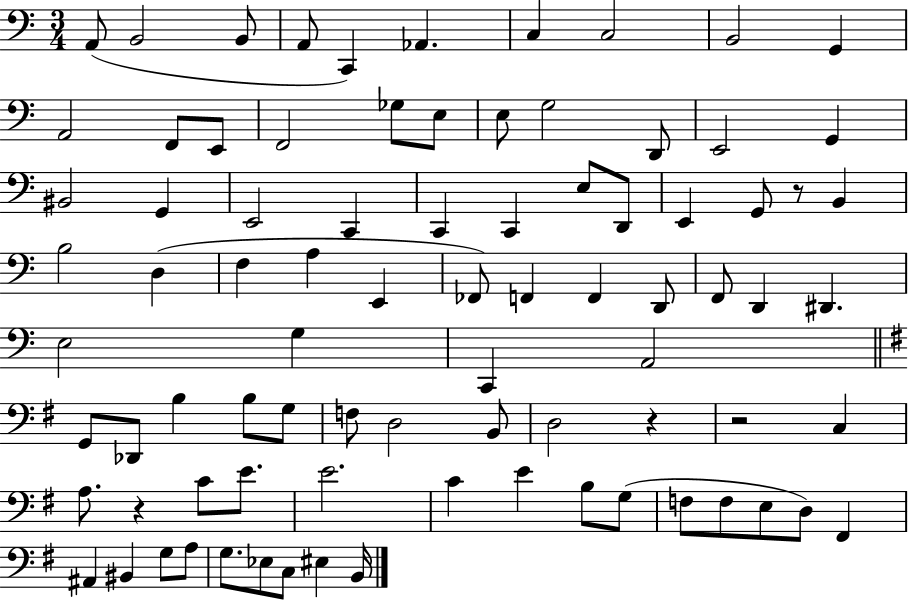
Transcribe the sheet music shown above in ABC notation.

X:1
T:
M:3/4
L:1/8
K:C clef=bass
(A,, B,,4 B,, | A,, C,,2) _A,,3 | C,2 C,4 | B,,4 G,,2 |
A,,4 F,, E,, | F,,4 _G, E, | E, G,4 D,, | E,,4 G,,2 |
^B,,4 G,,2 | E,,4 C,,2 | C,,2 C,,2 E, D,, | E,,2 G,, z B,,2 |
B,4 (D,2 | F,2 A,2 E,,2 | _F,,) =F,,2 =F,,2 D,, | F,, D,,2 ^D,,3 |
E,4 G,2 | C,,2 A,,4 ||
K:Em clef=bass
G,, _D,, B,2 B, G, | =F, D,4 B,, | D,4 z2 | z4 C,2 |
A,3/2 z2 C E3/2 | E6 | C2 E2 B, (G, | =F, =F, E, D,) ^F,,2 |
^A,,2 ^B,,2 G, =A, | G,3/2 _E, C, ^E,2 B,,/2 |]